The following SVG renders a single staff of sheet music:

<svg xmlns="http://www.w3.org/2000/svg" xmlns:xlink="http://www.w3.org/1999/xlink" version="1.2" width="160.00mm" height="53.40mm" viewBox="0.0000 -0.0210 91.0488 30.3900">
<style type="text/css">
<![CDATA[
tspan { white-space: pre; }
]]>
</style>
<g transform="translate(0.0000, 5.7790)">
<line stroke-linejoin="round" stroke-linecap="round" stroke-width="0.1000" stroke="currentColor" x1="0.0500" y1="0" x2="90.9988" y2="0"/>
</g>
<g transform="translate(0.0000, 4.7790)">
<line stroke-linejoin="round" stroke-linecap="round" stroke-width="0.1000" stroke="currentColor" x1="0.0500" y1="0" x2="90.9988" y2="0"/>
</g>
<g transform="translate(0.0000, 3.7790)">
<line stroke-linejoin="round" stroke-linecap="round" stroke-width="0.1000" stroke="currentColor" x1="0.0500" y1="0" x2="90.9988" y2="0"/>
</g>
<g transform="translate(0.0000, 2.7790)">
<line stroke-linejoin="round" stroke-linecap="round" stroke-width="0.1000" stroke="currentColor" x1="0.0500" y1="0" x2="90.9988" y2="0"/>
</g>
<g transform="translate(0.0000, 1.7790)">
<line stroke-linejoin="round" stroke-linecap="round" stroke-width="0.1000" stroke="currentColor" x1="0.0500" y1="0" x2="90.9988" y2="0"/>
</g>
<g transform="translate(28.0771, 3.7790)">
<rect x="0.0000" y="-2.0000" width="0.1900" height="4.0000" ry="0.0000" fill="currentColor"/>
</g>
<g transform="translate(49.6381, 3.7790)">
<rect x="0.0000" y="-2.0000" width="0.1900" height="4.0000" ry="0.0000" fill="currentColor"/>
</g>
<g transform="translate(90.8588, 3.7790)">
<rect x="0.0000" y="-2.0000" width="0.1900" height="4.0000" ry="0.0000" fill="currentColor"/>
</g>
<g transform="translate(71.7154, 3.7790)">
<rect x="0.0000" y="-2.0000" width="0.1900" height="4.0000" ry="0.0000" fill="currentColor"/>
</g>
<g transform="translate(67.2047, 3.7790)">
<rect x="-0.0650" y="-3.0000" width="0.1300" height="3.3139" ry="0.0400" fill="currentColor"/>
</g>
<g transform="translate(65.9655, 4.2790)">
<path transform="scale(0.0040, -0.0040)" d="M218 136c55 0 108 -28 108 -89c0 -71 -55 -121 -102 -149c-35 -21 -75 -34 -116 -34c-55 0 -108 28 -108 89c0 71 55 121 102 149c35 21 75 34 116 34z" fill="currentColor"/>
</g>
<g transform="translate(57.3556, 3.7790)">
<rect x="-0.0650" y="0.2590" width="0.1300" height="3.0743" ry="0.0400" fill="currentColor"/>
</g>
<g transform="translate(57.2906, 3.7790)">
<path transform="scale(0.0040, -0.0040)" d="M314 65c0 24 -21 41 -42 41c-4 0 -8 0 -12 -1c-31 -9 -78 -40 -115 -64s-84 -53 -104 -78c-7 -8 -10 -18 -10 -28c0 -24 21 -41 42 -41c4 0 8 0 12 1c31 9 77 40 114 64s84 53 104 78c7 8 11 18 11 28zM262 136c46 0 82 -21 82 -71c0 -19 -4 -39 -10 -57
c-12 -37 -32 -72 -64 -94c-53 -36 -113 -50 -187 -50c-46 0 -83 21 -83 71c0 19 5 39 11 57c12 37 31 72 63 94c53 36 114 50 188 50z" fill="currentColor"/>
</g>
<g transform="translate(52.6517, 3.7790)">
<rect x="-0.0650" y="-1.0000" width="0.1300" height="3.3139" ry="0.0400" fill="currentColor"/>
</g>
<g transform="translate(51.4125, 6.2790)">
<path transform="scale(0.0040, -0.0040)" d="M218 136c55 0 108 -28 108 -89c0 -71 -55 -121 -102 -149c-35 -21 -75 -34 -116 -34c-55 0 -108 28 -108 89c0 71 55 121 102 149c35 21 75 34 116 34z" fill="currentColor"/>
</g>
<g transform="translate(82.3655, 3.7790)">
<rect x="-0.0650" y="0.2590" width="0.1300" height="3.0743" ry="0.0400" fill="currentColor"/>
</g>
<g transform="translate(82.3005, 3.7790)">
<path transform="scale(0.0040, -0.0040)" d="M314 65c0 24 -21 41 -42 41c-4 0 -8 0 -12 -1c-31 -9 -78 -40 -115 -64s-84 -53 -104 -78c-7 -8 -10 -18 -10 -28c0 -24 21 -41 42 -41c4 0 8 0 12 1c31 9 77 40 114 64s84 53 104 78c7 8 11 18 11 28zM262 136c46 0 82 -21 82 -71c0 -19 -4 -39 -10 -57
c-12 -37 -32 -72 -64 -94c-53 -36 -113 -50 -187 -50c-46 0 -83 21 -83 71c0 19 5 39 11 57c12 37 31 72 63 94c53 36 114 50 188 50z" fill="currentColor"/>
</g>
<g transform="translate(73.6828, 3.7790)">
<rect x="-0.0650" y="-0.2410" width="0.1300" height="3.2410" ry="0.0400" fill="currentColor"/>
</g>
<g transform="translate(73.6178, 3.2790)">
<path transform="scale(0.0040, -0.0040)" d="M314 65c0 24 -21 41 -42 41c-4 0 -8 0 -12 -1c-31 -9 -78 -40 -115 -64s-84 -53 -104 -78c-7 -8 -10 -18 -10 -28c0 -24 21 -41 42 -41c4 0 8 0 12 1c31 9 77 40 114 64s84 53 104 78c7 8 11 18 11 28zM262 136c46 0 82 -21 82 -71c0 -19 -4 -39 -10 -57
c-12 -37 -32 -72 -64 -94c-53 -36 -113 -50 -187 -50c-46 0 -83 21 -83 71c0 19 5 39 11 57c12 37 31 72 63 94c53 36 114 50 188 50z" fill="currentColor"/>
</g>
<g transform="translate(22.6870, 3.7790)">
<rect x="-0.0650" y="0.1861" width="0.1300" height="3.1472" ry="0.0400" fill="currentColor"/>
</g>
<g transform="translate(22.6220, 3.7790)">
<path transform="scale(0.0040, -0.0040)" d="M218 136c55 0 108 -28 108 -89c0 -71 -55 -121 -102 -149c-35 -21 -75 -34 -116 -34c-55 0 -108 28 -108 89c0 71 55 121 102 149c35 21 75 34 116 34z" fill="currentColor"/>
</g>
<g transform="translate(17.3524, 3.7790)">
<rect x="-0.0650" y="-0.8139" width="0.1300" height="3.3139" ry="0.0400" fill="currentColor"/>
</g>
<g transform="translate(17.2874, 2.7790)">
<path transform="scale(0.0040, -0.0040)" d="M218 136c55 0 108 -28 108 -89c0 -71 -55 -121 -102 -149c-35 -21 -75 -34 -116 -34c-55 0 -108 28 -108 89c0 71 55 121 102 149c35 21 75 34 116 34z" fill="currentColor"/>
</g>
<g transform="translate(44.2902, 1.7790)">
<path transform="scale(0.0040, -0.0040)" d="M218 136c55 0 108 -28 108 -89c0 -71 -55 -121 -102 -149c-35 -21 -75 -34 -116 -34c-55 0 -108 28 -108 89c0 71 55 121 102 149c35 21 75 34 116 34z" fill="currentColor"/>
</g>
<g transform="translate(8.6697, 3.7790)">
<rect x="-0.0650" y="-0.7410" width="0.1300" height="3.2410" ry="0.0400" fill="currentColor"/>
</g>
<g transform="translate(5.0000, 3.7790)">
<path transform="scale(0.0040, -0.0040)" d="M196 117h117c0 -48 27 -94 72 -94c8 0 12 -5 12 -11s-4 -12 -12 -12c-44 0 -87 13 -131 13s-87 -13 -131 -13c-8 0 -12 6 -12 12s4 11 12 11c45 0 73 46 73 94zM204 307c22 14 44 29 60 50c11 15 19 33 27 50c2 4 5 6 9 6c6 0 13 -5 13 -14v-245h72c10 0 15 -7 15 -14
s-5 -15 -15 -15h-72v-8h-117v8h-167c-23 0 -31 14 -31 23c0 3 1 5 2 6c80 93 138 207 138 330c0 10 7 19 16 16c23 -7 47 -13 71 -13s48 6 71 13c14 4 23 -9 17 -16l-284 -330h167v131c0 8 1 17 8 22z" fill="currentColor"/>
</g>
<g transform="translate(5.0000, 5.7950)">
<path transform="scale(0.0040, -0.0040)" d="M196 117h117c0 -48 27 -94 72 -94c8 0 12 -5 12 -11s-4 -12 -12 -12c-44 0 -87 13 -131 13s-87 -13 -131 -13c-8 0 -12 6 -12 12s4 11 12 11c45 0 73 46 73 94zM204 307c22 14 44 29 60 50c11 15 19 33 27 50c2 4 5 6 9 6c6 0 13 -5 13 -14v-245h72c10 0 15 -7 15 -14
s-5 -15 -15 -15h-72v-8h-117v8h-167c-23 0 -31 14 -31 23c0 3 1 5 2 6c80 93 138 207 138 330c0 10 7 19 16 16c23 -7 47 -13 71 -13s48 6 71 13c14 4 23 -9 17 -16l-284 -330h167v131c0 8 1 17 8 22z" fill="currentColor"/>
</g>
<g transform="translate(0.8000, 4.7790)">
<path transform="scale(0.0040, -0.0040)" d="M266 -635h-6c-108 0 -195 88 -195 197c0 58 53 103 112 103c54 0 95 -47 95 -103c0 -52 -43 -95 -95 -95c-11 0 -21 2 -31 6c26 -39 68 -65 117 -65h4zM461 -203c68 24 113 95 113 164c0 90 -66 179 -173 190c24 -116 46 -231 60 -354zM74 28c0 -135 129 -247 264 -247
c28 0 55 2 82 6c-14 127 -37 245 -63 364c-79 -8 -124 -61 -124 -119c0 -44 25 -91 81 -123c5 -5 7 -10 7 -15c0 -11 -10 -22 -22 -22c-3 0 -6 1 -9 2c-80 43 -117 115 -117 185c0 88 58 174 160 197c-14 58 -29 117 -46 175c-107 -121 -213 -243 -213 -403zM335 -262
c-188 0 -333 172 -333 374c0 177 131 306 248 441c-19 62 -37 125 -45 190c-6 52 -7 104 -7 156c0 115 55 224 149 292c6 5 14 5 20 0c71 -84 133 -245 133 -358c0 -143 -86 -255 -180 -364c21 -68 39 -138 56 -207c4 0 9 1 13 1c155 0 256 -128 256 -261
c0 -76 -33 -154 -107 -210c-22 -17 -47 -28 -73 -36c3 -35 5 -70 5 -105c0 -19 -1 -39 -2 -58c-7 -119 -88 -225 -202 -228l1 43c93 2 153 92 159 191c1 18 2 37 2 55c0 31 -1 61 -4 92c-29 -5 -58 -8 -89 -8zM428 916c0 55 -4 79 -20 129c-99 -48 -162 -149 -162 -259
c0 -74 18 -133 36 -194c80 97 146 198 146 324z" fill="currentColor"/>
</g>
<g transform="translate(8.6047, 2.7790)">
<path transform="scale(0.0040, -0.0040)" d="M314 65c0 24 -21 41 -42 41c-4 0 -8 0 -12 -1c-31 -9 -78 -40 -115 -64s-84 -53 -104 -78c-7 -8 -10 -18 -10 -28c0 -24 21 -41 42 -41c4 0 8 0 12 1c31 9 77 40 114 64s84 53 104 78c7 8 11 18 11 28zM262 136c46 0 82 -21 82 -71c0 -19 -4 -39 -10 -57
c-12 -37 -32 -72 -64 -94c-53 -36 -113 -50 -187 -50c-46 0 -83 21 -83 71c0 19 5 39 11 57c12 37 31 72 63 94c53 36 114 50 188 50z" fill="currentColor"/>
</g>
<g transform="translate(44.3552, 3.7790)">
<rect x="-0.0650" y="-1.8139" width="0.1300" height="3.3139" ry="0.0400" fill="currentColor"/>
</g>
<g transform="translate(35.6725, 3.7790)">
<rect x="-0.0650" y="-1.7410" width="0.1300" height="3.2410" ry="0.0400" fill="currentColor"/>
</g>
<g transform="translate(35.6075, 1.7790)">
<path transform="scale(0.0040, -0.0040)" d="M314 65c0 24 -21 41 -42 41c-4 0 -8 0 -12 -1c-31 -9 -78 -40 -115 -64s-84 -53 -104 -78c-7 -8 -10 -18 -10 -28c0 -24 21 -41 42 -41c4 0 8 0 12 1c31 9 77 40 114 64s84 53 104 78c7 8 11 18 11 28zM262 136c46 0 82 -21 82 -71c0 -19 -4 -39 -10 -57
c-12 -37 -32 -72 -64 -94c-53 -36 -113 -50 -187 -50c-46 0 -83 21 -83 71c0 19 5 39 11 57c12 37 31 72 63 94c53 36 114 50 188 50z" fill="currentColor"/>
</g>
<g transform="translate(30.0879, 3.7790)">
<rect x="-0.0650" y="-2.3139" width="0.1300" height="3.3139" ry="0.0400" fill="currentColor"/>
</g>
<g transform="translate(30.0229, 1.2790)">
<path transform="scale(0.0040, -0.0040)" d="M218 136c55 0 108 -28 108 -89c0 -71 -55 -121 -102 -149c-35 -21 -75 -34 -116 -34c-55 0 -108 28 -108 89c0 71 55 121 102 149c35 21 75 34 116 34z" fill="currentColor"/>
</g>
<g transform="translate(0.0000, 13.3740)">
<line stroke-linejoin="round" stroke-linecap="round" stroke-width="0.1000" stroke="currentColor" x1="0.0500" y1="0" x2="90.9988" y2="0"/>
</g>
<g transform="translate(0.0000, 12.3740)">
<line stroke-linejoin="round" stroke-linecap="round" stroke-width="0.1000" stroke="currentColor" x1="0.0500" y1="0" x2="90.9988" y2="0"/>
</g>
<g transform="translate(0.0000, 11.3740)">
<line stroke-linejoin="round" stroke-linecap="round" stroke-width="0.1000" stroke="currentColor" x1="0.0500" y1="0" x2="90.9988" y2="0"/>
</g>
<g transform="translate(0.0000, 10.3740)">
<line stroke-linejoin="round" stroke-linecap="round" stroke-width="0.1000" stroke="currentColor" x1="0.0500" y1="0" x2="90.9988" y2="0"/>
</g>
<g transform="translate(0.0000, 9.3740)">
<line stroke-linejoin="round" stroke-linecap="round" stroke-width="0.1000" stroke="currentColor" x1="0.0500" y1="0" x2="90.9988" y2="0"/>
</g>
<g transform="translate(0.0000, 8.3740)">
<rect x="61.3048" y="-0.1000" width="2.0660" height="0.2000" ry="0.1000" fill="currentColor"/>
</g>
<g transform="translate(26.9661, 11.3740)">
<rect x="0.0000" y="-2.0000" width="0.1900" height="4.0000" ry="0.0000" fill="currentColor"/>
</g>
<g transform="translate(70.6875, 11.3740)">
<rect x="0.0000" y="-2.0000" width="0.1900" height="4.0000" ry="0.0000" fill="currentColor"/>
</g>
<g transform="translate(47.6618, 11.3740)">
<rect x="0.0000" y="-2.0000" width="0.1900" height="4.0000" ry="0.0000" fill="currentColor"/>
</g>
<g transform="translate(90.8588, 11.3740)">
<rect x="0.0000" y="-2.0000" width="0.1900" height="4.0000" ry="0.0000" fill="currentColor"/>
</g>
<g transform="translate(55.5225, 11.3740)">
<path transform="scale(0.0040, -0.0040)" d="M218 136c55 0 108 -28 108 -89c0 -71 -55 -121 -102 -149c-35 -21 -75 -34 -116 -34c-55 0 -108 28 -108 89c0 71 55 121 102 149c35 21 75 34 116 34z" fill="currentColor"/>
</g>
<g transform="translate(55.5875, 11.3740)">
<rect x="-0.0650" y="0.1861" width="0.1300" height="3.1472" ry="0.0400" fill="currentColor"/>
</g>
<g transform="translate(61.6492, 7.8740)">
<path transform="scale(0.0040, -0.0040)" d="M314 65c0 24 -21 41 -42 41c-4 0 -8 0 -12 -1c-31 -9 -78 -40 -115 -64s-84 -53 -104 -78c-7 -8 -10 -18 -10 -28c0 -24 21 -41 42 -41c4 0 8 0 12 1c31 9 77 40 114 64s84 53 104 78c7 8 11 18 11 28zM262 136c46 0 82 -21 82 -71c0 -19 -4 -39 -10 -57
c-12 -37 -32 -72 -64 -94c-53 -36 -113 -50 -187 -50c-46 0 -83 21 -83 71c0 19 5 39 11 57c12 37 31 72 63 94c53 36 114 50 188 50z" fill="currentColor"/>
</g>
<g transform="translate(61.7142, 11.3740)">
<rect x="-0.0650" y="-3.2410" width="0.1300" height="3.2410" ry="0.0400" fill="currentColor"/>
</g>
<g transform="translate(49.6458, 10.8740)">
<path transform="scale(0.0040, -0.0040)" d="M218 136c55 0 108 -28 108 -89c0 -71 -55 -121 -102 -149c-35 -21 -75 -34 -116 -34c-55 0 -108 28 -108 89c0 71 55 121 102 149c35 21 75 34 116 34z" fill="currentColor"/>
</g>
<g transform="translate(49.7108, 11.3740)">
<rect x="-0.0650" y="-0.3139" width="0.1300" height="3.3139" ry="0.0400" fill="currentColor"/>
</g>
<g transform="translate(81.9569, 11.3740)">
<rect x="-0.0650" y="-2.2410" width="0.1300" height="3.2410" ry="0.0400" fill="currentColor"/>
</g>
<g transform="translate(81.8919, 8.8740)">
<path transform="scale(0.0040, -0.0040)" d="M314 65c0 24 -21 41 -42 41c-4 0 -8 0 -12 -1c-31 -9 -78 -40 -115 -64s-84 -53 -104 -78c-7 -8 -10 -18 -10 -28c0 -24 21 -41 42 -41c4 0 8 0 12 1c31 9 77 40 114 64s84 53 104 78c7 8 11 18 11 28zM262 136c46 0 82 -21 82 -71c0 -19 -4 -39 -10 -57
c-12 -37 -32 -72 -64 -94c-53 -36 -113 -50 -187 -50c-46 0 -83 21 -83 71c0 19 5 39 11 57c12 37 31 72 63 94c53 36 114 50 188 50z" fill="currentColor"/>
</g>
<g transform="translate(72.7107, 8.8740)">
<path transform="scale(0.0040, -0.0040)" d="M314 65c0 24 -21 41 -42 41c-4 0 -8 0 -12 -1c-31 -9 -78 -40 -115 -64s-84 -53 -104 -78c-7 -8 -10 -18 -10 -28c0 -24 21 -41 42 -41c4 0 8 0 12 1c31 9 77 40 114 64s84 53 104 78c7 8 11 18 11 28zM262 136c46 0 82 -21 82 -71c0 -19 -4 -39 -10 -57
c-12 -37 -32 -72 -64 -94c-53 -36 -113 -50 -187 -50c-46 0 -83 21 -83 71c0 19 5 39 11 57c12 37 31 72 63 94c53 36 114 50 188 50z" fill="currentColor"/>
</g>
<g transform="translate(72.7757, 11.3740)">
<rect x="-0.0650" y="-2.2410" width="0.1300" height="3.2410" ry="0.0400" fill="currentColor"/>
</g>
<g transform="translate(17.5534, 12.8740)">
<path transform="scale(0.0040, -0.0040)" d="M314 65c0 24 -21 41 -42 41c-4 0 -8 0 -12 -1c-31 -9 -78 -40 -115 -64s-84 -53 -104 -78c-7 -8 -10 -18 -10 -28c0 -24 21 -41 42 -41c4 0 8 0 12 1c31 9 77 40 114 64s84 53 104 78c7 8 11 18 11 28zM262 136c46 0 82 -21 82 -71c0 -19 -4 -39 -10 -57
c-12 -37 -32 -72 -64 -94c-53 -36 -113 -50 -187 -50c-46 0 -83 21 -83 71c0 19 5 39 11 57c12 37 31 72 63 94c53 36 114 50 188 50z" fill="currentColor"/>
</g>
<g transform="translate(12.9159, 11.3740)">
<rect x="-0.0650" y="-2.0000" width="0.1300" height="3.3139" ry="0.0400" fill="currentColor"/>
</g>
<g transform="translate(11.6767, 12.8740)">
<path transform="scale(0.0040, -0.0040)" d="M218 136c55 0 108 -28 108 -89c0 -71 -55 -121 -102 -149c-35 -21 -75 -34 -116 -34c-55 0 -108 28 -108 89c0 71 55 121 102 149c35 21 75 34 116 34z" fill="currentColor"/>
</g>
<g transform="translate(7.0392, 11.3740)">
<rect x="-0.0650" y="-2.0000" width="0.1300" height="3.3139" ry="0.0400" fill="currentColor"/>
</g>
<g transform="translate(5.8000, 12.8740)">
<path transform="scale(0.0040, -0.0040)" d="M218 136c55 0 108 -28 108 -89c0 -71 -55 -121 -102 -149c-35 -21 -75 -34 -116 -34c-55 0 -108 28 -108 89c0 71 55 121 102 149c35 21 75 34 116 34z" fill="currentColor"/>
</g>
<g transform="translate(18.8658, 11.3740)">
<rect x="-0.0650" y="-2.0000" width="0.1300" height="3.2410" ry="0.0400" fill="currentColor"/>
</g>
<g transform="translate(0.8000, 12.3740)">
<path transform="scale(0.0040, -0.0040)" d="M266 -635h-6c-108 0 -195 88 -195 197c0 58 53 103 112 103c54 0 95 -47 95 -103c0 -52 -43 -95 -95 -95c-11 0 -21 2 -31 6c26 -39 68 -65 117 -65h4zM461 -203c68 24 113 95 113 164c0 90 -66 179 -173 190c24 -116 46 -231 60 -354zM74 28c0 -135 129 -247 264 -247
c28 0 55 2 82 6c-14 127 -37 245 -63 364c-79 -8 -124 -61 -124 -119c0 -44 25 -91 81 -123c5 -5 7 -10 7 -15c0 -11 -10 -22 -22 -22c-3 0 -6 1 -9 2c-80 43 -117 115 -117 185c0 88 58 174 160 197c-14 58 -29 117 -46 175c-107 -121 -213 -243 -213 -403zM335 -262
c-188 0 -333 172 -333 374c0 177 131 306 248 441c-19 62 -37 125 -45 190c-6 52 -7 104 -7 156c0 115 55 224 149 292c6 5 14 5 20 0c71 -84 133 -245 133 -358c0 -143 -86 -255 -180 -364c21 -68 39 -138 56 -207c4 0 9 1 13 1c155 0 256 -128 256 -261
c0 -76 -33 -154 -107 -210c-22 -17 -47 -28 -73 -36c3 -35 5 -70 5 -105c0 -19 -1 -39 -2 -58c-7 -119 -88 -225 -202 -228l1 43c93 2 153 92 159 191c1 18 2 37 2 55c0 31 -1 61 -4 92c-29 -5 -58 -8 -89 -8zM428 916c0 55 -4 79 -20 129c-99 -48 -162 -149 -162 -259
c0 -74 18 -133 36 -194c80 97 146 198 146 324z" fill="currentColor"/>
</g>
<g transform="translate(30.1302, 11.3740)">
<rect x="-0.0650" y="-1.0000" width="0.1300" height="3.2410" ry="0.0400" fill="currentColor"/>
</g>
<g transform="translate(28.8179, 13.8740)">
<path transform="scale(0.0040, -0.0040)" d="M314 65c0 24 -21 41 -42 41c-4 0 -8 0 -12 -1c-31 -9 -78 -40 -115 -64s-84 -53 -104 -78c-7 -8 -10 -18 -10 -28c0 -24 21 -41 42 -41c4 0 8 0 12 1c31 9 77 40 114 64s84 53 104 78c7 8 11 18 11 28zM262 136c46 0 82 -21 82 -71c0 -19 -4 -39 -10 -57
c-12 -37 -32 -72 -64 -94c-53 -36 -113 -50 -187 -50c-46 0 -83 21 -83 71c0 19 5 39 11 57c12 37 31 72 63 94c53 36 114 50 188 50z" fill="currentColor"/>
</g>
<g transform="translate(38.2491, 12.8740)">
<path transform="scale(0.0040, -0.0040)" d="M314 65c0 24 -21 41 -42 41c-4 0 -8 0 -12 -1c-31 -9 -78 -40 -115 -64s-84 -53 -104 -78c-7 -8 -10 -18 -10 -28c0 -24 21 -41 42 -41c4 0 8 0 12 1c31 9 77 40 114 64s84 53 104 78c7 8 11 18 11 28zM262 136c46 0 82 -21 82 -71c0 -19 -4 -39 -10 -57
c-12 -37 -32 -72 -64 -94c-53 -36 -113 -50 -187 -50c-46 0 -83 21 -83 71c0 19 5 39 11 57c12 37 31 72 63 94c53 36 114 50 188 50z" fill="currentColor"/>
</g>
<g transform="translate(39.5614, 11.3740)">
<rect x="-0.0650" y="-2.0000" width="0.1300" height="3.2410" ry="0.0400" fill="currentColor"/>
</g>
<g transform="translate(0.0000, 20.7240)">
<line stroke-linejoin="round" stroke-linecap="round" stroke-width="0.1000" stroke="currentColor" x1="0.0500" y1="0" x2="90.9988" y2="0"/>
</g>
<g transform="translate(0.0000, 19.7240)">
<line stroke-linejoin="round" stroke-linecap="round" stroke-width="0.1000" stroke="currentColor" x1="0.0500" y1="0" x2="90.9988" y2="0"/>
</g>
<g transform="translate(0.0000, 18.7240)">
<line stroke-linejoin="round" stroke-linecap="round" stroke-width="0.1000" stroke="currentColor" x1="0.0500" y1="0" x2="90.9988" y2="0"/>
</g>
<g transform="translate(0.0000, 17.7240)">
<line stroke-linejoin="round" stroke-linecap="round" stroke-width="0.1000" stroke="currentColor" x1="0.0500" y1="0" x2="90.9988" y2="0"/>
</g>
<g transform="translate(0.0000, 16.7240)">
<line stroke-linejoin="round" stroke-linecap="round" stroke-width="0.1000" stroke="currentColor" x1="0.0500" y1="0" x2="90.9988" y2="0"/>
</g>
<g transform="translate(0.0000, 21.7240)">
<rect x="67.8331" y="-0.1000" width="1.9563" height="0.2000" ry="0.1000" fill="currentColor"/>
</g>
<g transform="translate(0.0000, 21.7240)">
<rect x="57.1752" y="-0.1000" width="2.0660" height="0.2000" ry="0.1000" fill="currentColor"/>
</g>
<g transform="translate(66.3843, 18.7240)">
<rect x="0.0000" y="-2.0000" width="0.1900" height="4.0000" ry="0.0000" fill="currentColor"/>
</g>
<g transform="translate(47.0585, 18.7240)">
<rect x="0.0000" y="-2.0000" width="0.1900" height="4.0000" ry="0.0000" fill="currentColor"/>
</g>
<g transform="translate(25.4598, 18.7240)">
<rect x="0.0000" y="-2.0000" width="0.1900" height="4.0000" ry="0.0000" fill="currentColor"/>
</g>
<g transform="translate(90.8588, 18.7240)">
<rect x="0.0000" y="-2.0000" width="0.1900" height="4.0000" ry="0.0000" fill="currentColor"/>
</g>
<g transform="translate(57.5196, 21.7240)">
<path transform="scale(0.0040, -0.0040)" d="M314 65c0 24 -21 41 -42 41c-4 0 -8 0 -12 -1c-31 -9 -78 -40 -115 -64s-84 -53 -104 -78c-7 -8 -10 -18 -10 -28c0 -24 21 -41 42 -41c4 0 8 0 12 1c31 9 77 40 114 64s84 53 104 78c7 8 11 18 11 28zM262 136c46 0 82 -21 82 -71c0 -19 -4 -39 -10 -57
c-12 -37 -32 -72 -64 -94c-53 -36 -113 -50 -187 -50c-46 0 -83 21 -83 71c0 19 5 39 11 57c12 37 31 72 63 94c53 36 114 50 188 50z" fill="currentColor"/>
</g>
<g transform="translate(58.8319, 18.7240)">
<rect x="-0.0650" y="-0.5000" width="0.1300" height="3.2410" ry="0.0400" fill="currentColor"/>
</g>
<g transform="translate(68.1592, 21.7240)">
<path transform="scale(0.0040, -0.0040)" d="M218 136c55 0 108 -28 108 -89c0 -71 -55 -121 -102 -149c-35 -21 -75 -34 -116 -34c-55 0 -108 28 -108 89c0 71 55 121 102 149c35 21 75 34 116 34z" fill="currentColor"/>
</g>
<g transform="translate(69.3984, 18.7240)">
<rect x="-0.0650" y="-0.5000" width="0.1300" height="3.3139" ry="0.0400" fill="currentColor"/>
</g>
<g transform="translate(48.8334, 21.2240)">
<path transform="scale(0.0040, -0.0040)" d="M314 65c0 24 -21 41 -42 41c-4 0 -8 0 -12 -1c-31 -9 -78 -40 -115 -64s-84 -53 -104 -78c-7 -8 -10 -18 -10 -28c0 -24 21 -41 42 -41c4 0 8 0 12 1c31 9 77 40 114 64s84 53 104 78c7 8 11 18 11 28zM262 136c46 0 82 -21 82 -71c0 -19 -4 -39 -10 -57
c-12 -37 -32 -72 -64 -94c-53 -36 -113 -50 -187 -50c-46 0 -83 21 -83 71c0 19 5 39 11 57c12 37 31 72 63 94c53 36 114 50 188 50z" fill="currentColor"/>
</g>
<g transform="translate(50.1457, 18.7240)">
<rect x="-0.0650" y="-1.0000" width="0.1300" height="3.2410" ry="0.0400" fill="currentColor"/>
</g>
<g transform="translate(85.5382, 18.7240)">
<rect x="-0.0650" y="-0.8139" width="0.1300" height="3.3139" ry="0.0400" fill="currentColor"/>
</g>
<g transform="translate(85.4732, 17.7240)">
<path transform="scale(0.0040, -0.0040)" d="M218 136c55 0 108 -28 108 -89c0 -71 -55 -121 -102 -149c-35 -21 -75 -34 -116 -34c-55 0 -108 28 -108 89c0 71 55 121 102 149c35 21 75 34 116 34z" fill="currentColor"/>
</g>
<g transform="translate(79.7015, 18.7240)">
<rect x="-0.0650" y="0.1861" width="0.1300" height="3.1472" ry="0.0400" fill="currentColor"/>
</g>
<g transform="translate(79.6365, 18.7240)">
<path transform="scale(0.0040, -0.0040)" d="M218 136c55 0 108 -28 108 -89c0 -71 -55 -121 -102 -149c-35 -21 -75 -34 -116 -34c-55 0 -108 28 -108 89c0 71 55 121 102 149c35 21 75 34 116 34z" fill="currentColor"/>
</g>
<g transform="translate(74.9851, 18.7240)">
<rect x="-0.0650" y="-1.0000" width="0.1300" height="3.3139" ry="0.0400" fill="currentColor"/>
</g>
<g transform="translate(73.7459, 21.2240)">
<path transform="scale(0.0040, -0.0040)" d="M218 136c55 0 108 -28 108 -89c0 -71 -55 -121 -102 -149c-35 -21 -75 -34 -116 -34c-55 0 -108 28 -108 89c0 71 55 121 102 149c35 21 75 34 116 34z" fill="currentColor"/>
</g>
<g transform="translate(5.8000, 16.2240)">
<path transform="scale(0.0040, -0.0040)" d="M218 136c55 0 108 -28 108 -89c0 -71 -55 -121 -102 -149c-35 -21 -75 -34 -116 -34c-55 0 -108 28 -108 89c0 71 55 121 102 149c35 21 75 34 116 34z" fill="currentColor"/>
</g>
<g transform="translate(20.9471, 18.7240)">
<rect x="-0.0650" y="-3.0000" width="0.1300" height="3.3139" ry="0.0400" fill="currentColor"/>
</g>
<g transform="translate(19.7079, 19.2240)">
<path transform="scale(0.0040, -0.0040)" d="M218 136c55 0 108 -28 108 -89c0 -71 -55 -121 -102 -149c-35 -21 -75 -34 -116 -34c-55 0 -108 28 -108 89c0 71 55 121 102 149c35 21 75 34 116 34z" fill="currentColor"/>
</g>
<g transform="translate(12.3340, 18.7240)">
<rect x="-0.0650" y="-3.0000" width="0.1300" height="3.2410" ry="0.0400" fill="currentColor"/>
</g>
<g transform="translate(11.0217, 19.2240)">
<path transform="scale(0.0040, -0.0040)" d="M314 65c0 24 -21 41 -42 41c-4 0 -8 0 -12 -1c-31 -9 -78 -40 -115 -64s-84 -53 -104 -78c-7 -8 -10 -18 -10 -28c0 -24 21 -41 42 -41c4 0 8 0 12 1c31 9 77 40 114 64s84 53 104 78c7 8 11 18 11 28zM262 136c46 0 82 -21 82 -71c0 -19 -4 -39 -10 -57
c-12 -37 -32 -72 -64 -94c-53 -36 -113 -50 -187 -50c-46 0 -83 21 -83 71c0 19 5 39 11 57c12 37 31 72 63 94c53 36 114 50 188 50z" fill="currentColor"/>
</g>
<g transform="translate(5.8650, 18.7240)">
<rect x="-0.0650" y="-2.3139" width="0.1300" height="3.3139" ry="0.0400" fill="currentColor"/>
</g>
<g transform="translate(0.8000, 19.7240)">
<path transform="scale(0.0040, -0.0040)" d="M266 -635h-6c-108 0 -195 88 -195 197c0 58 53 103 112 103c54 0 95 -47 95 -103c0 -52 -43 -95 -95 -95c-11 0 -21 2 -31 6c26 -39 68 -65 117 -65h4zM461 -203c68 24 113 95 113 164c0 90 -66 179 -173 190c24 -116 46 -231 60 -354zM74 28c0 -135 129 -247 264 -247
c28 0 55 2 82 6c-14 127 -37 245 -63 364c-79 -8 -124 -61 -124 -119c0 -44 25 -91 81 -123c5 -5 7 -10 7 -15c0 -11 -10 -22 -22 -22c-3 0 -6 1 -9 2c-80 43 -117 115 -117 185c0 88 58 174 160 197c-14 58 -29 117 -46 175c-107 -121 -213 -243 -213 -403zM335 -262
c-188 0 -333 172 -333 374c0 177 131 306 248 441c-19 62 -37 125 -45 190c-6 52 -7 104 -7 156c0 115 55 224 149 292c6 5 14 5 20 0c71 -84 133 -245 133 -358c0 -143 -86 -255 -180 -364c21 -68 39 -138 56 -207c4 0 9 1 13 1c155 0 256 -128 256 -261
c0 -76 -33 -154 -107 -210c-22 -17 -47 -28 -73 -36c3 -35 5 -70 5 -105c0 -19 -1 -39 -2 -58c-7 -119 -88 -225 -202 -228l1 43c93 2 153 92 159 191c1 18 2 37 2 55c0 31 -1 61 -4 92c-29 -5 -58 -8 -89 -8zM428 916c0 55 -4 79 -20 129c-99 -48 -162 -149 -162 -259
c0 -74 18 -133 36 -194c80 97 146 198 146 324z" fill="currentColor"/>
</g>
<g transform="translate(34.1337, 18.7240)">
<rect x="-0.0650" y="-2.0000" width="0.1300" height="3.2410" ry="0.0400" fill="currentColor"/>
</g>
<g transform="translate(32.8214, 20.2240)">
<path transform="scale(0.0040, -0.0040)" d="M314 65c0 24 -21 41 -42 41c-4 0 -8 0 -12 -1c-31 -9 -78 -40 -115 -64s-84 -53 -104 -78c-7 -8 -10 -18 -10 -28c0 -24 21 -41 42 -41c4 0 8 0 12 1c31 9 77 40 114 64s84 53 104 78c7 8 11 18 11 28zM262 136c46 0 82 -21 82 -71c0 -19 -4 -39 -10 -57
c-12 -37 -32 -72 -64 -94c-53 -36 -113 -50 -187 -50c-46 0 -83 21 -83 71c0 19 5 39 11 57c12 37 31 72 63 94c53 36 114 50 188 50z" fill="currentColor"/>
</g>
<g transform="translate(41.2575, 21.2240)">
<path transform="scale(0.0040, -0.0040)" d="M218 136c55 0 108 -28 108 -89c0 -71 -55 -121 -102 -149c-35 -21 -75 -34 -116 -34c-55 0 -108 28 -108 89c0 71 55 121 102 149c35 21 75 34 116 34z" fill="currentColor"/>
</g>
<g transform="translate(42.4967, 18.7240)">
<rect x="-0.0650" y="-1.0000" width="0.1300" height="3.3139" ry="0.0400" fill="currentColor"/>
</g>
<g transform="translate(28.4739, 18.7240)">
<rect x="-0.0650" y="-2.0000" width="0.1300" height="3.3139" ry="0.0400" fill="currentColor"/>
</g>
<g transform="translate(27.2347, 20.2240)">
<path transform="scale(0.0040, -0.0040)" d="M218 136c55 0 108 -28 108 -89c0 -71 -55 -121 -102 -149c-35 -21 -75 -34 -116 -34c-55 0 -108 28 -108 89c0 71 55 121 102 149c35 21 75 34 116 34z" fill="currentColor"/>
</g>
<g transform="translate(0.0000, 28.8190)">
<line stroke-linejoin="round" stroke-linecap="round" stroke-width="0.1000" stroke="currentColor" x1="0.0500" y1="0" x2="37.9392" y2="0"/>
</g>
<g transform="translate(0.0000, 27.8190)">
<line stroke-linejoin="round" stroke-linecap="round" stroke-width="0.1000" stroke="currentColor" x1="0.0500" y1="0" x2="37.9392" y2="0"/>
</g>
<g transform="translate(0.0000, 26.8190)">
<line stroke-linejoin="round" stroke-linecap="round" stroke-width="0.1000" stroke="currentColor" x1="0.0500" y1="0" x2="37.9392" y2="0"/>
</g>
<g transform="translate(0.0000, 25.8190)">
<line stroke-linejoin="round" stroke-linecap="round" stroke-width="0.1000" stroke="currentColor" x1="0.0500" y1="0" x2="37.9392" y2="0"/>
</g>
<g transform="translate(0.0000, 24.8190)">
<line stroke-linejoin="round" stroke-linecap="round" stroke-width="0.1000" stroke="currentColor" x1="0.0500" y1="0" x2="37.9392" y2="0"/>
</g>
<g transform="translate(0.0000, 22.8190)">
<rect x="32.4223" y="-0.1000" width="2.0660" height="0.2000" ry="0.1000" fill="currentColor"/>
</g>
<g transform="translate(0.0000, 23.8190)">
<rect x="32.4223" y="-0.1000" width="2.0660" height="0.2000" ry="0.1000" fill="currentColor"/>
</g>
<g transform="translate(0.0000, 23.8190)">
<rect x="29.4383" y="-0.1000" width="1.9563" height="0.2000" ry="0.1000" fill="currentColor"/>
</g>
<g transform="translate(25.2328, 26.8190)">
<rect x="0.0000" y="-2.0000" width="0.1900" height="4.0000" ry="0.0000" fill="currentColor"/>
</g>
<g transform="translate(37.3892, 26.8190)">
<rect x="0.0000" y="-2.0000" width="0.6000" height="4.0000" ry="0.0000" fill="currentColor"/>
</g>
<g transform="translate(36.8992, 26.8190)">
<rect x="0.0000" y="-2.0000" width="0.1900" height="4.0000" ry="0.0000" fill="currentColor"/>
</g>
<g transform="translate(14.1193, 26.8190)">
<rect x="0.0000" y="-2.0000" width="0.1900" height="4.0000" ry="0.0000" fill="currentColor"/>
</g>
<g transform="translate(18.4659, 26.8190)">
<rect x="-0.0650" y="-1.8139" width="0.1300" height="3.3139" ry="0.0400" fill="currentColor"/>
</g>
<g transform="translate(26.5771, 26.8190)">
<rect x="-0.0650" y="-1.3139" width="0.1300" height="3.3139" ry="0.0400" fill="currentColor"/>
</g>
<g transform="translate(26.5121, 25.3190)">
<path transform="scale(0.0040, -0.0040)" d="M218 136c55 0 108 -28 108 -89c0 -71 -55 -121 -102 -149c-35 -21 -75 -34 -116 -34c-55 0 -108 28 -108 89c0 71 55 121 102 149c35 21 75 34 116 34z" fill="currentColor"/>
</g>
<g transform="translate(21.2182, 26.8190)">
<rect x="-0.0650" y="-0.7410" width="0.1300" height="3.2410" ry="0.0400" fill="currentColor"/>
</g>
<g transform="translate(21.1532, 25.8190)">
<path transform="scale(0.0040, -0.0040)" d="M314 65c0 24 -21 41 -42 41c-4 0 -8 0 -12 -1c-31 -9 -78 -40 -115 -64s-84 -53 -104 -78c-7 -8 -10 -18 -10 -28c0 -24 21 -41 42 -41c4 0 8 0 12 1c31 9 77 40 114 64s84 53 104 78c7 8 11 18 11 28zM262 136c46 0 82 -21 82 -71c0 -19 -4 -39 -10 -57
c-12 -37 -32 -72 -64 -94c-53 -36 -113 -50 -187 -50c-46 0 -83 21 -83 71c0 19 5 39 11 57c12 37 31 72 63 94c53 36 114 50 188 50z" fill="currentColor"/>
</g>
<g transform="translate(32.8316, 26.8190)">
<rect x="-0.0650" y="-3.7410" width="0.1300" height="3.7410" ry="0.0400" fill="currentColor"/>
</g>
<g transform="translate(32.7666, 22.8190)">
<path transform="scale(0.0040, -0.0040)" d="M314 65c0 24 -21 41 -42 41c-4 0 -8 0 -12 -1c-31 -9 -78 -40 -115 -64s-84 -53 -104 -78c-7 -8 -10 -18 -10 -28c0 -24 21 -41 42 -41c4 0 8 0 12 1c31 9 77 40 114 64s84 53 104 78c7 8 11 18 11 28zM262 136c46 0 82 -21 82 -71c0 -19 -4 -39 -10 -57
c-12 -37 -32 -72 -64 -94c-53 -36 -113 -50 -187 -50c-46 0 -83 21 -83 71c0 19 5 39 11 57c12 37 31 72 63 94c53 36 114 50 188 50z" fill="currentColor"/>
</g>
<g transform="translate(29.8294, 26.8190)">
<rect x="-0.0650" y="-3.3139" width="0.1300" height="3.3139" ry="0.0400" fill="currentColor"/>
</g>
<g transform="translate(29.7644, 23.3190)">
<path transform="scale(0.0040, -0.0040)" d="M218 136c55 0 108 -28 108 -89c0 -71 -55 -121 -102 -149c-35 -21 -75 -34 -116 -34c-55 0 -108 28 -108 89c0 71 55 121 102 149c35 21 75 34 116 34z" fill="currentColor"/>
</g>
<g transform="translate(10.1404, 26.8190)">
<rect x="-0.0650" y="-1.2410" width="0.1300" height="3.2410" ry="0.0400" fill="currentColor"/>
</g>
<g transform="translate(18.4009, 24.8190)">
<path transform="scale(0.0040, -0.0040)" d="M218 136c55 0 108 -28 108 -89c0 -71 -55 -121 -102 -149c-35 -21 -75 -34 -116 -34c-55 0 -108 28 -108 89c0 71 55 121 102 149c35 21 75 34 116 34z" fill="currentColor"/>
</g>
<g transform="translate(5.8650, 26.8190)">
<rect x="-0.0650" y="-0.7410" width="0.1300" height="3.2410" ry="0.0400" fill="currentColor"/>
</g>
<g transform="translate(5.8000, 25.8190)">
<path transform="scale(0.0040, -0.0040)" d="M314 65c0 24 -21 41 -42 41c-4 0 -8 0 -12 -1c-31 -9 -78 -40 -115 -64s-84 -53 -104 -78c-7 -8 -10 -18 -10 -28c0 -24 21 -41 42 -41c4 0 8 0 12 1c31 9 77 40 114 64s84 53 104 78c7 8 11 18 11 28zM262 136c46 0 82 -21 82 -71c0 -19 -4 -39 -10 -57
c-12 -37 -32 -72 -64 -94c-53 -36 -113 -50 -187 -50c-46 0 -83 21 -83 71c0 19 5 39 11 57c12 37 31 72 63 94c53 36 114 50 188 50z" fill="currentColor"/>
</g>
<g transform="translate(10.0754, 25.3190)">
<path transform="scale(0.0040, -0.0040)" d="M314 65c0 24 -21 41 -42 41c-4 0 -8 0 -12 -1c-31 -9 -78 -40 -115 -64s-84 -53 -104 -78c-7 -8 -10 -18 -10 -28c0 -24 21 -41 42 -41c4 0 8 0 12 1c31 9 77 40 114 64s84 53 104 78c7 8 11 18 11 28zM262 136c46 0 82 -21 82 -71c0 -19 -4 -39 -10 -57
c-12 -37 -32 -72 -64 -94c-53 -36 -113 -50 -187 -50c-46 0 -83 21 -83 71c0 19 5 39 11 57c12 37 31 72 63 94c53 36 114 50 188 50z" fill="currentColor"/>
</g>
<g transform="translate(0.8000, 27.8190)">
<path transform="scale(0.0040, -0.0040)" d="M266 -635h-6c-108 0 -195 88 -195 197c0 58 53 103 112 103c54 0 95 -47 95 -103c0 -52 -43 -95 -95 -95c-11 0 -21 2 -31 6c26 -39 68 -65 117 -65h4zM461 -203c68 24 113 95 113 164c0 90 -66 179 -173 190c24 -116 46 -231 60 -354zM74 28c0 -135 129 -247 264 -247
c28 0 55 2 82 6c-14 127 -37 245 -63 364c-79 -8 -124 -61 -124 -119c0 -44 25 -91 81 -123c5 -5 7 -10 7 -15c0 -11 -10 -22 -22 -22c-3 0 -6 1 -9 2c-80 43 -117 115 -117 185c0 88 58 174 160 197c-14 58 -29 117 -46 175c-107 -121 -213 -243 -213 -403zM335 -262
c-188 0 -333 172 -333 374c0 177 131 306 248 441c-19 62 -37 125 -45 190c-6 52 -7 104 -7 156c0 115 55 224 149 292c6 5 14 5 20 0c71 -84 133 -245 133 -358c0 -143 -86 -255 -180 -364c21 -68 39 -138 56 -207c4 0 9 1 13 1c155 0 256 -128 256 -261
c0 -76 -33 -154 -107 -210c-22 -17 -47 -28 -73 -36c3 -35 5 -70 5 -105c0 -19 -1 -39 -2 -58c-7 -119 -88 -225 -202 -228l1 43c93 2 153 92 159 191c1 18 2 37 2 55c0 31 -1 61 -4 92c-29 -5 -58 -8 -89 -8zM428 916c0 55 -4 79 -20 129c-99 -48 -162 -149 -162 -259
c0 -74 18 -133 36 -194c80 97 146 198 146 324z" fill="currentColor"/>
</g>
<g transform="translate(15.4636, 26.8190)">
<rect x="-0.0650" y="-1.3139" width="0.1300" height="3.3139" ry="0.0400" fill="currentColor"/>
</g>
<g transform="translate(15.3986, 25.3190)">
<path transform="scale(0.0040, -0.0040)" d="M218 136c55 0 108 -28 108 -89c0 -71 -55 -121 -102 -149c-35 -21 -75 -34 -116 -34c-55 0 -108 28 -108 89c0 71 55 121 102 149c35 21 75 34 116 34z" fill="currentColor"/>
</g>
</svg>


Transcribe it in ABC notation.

X:1
T:
M:4/4
L:1/8
K:C
d4 d2 B2 | g2 f4 f2 | D2 B4 A2 | c4 B4 |
F2 F2 F4 | D4 F4 | c2 B2 b4 | g4 g4 |
g2 A4 A2 | F2 F4 D2 | D4 C4 | C2 D2 B2 d2 |
d4 e4 | e2 f2 d4 | e2 b2 c'4 |]